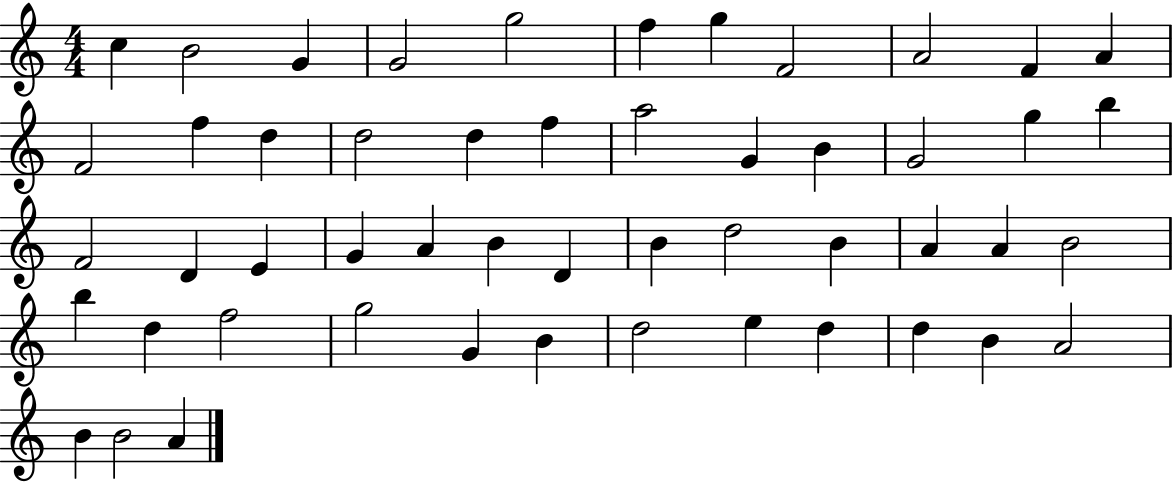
C5/q B4/h G4/q G4/h G5/h F5/q G5/q F4/h A4/h F4/q A4/q F4/h F5/q D5/q D5/h D5/q F5/q A5/h G4/q B4/q G4/h G5/q B5/q F4/h D4/q E4/q G4/q A4/q B4/q D4/q B4/q D5/h B4/q A4/q A4/q B4/h B5/q D5/q F5/h G5/h G4/q B4/q D5/h E5/q D5/q D5/q B4/q A4/h B4/q B4/h A4/q